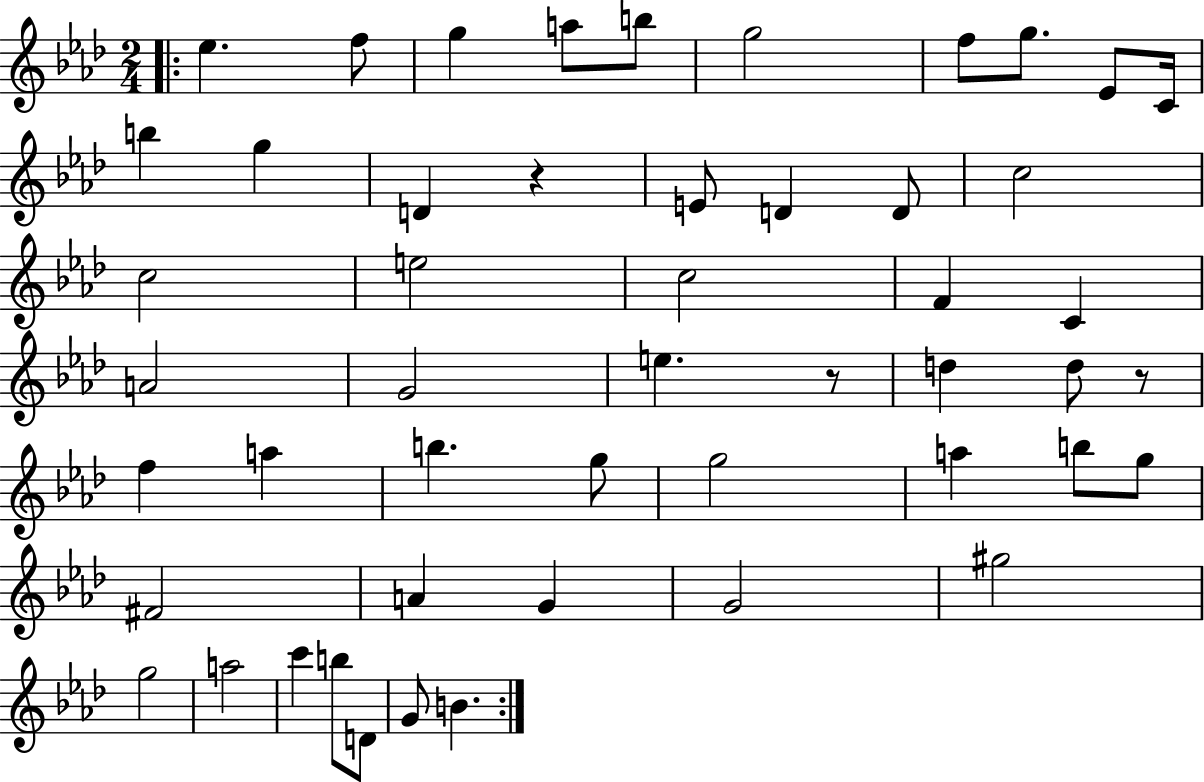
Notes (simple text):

Eb5/q. F5/e G5/q A5/e B5/e G5/h F5/e G5/e. Eb4/e C4/s B5/q G5/q D4/q R/q E4/e D4/q D4/e C5/h C5/h E5/h C5/h F4/q C4/q A4/h G4/h E5/q. R/e D5/q D5/e R/e F5/q A5/q B5/q. G5/e G5/h A5/q B5/e G5/e F#4/h A4/q G4/q G4/h G#5/h G5/h A5/h C6/q B5/e D4/e G4/e B4/q.